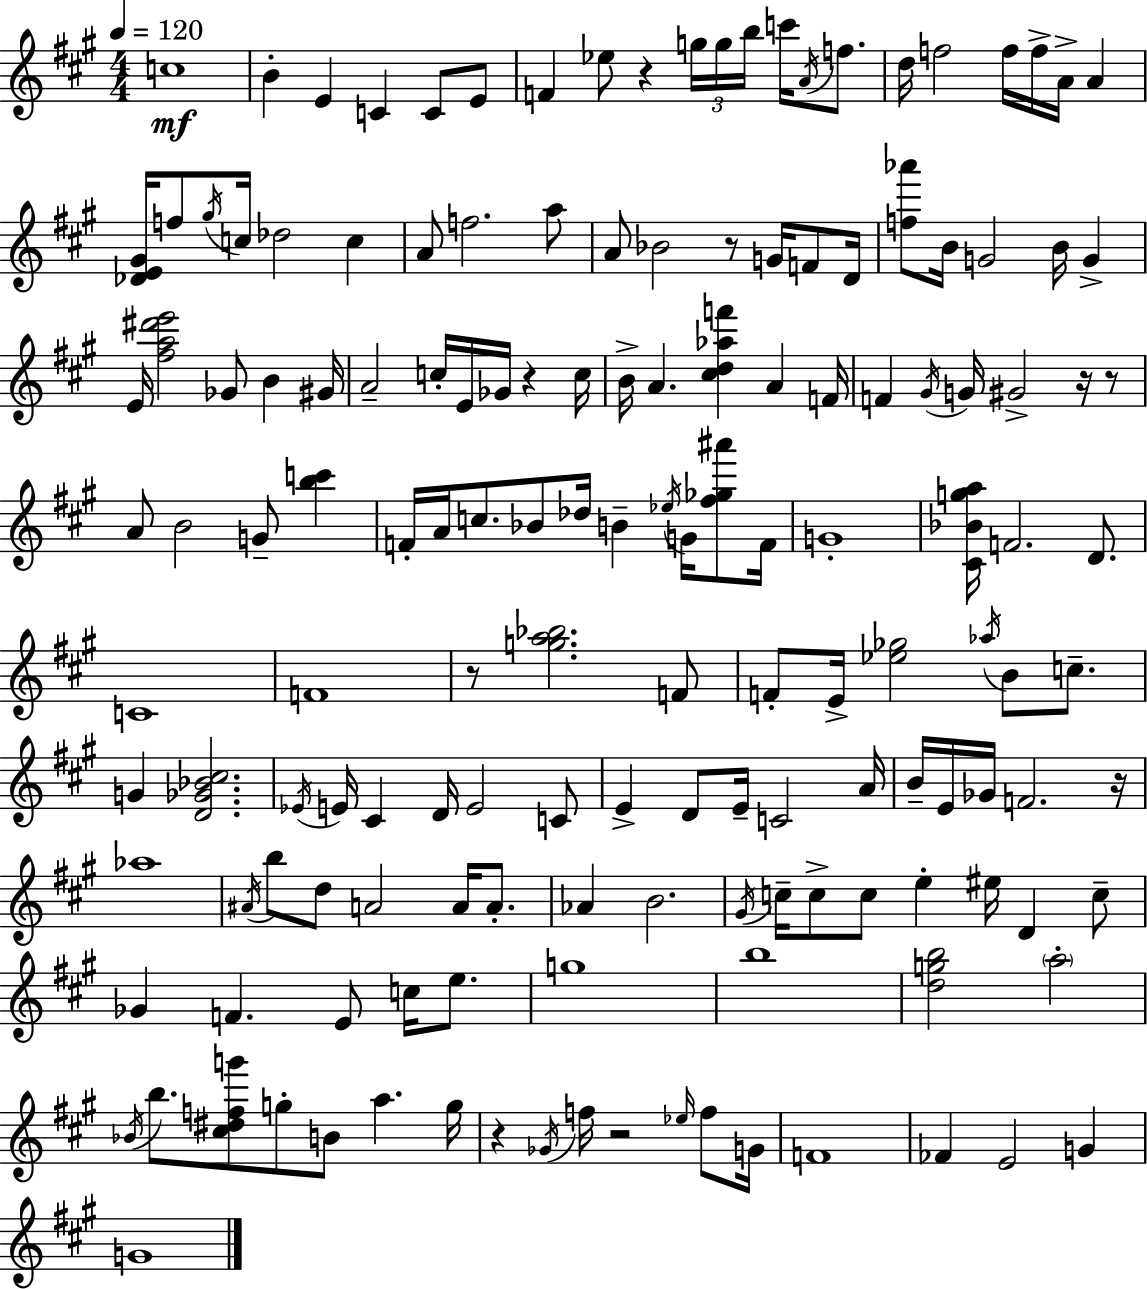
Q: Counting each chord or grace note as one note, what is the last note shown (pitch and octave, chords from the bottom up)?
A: G4